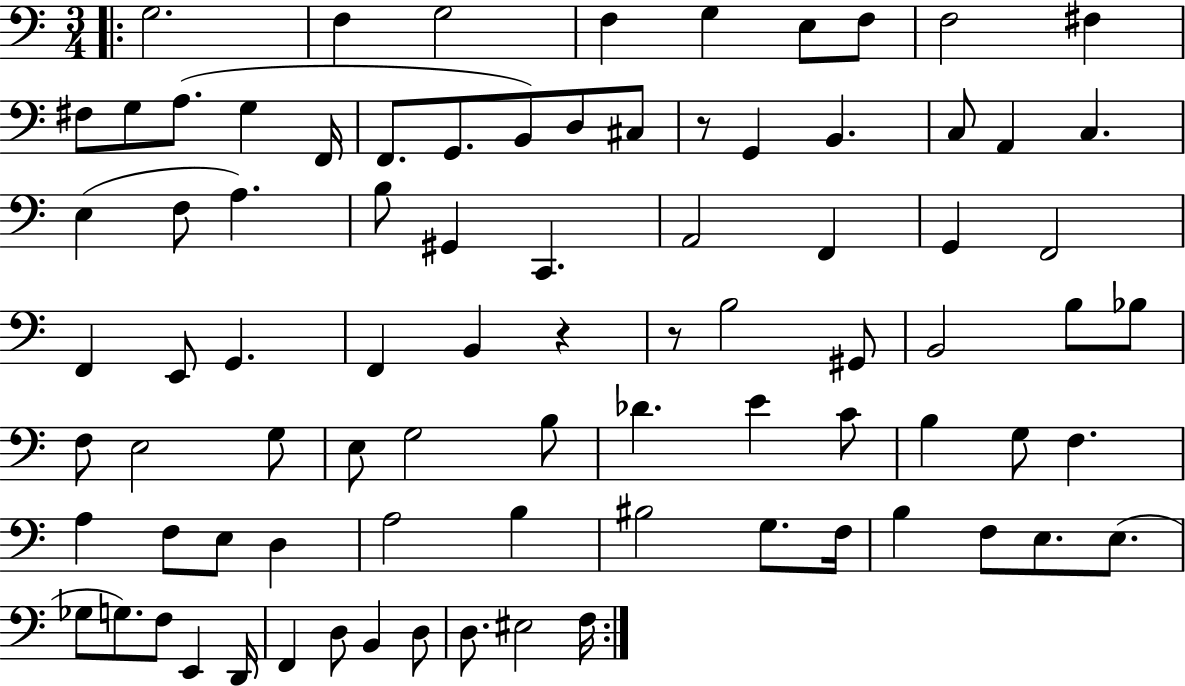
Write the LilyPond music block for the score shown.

{
  \clef bass
  \numericTimeSignature
  \time 3/4
  \key c \major
  \repeat volta 2 { \bar ".|:" g2. | f4 g2 | f4 g4 e8 f8 | f2 fis4 | \break fis8 g8 a8.( g4 f,16 | f,8. g,8. b,8) d8 cis8 | r8 g,4 b,4. | c8 a,4 c4. | \break e4( f8 a4.) | b8 gis,4 c,4. | a,2 f,4 | g,4 f,2 | \break f,4 e,8 g,4. | f,4 b,4 r4 | r8 b2 gis,8 | b,2 b8 bes8 | \break f8 e2 g8 | e8 g2 b8 | des'4. e'4 c'8 | b4 g8 f4. | \break a4 f8 e8 d4 | a2 b4 | bis2 g8. f16 | b4 f8 e8. e8.( | \break ges8 g8.) f8 e,4 d,16 | f,4 d8 b,4 d8 | d8. eis2 f16 | }
}